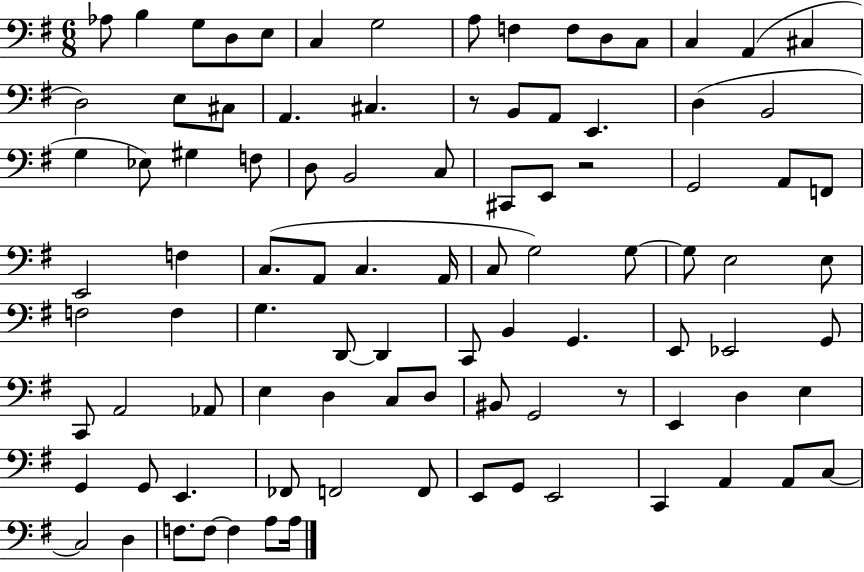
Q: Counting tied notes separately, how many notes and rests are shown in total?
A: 95